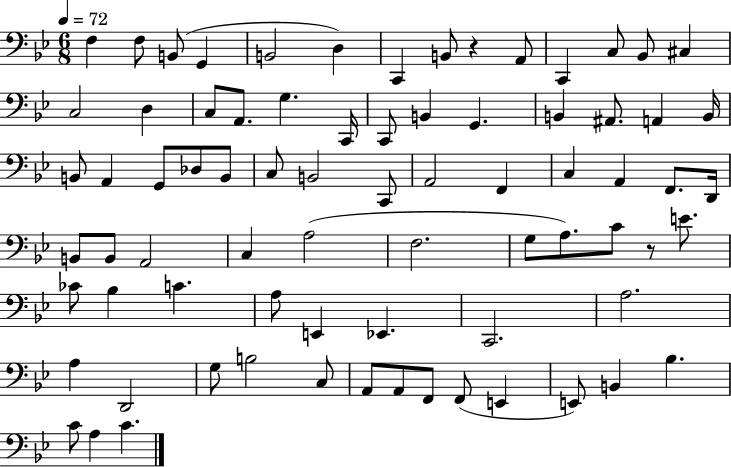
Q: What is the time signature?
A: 6/8